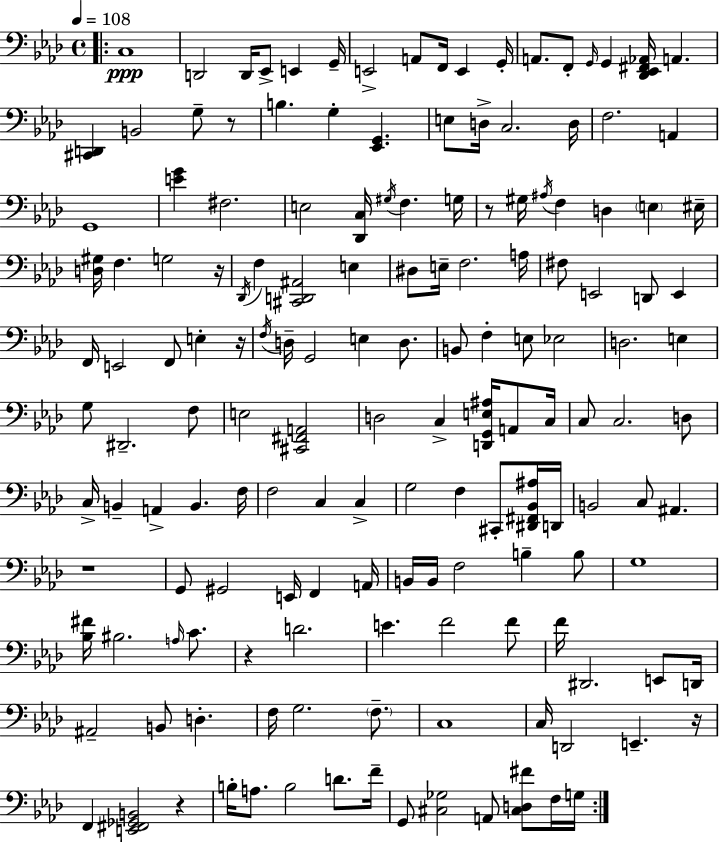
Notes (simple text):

C3/w D2/h D2/s Eb2/e E2/q G2/s E2/h A2/e F2/s E2/q G2/s A2/e. F2/e {G2/s} G2/q [Db2,Eb2,F#2,Ab2]/s A2/q. [C#2,D2]/q B2/h G3/e R/e B3/q. G3/q [Eb2,G2]/q. E3/e D3/s C3/h. D3/s F3/h. A2/q G2/w [E4,G4]/q F#3/h. E3/h [Db2,C3]/s {G#3/s} F3/q. G3/s R/e G#3/s {A#3/s} F3/q D3/q E3/q E#3/s [D3,G#3]/s F3/q. G3/h R/s {Db2/s} F3/q [C#2,D2,A#2]/h E3/q D#3/e E3/s F3/h. A3/s F#3/e E2/h D2/e E2/q F2/s E2/h F2/e E3/q R/s {F3/s} D3/s G2/h E3/q D3/e. B2/e F3/q E3/e Eb3/h D3/h. E3/q G3/e D#2/h. F3/e E3/h [C#2,F#2,A2]/h D3/h C3/q [D2,G2,E3,A#3]/s A2/e C3/s C3/e C3/h. D3/e C3/s B2/q A2/q B2/q. F3/s F3/h C3/q C3/q G3/h F3/q C#2/e [D#2,F#2,Bb2,A#3]/s D2/s B2/h C3/e A#2/q. R/w G2/e G#2/h E2/s F2/q A2/s B2/s B2/s F3/h B3/q B3/e G3/w [Bb3,F#4]/s B#3/h. {A3/s} C4/e. R/q D4/h. E4/q. F4/h F4/e F4/s D#2/h. E2/e D2/s A#2/h B2/e D3/q. F3/s G3/h. F3/e. C3/w C3/s D2/h E2/q. R/s F2/q [E2,F#2,Gb2,B2]/h R/q B3/s A3/e. B3/h D4/e. F4/s G2/e [C#3,Gb3]/h A2/e [C#3,D3,F#4]/e F3/s G3/s